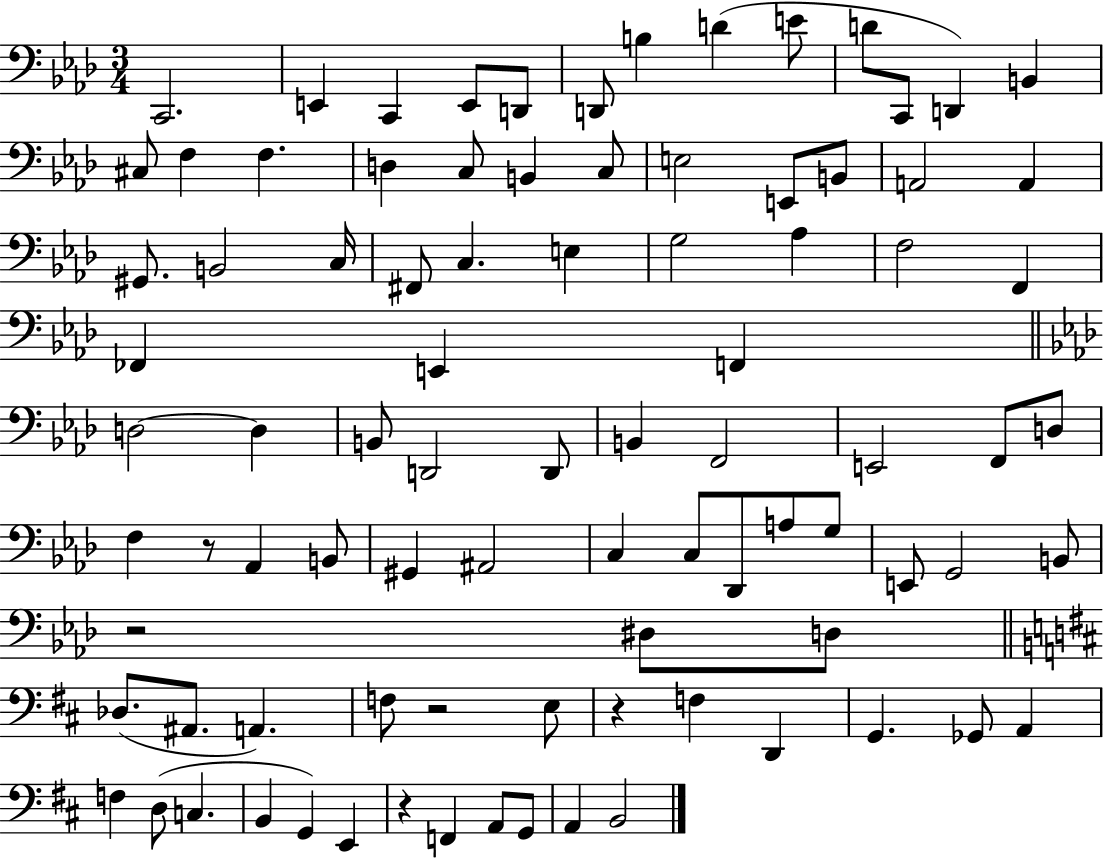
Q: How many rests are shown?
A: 5